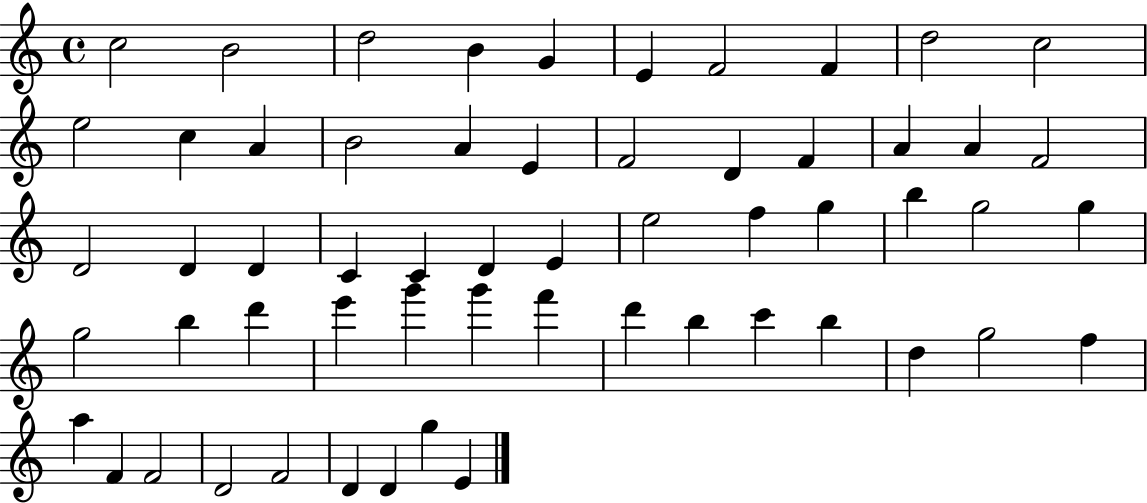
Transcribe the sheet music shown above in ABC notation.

X:1
T:
M:C
L:1/8
K:C
c4 B4 | d4 B2 G2 | E2 F4 F2 | d4 c4 |
e4 c2 A2 | B4 A2 E2 | F4 D2 F2 | A2 A2 F4 |
D4 D2 D2 | C2 C2 D2 E2 | e4 f2 g2 | b2 g4 g2 |
g4 b2 d'2 | e'2 g'2 g'2 f'2 | d'2 b2 c'2 b2 | d2 g4 f2 |
a2 F2 F4 | D4 F4 | D2 D2 g2 E2 |]